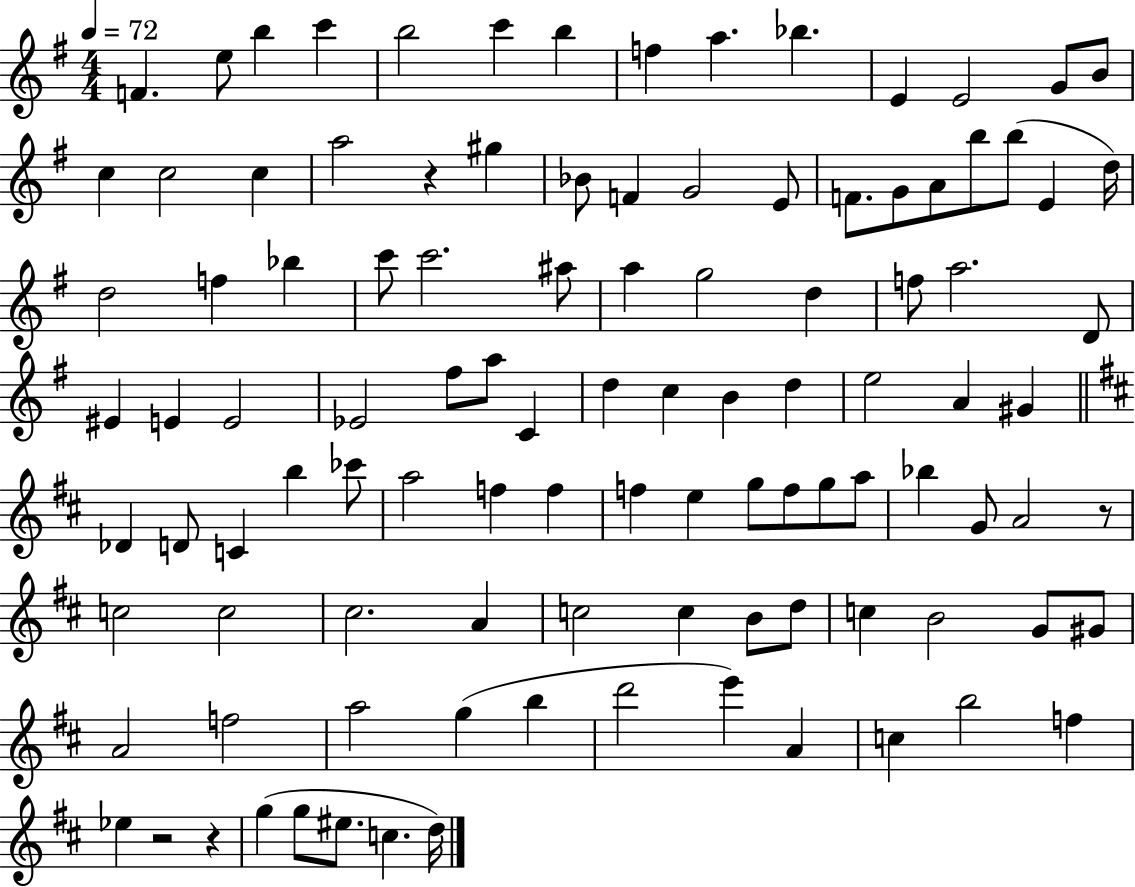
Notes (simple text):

F4/q. E5/e B5/q C6/q B5/h C6/q B5/q F5/q A5/q. Bb5/q. E4/q E4/h G4/e B4/e C5/q C5/h C5/q A5/h R/q G#5/q Bb4/e F4/q G4/h E4/e F4/e. G4/e A4/e B5/e B5/e E4/q D5/s D5/h F5/q Bb5/q C6/e C6/h. A#5/e A5/q G5/h D5/q F5/e A5/h. D4/e E#4/q E4/q E4/h Eb4/h F#5/e A5/e C4/q D5/q C5/q B4/q D5/q E5/h A4/q G#4/q Db4/q D4/e C4/q B5/q Cb6/e A5/h F5/q F5/q F5/q E5/q G5/e F5/e G5/e A5/e Bb5/q G4/e A4/h R/e C5/h C5/h C#5/h. A4/q C5/h C5/q B4/e D5/e C5/q B4/h G4/e G#4/e A4/h F5/h A5/h G5/q B5/q D6/h E6/q A4/q C5/q B5/h F5/q Eb5/q R/h R/q G5/q G5/e E#5/e. C5/q. D5/s